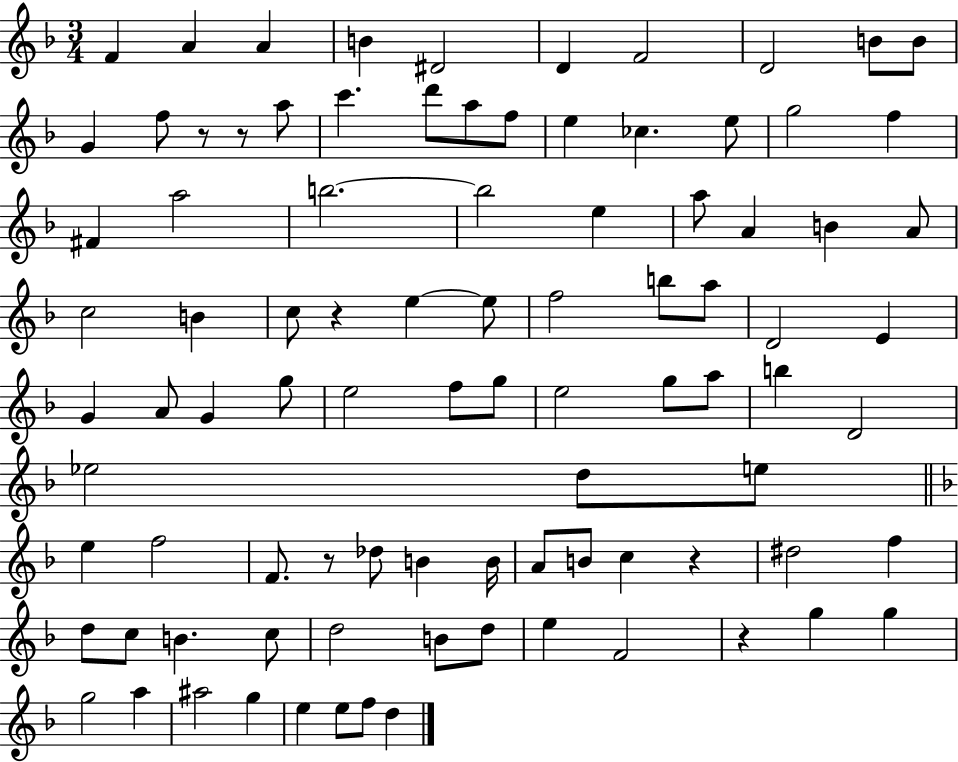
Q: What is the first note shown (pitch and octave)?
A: F4